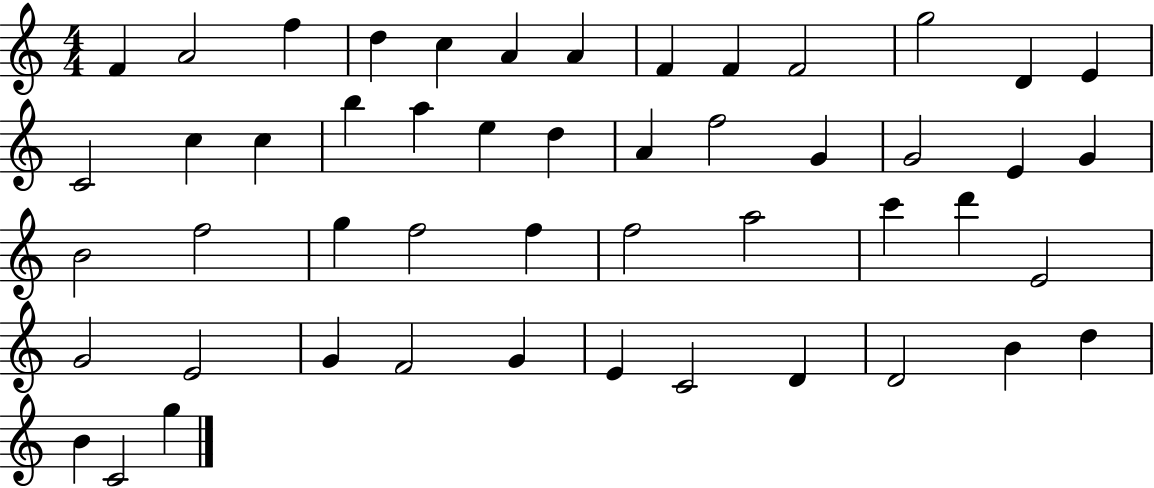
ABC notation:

X:1
T:
M:4/4
L:1/8
K:C
F2 A4 f2 | d2 c2 A2 A2 | F2 F2 F4 | g4 D2 E2 |
C4 c2 c2 | b2 a2 e2 d2 | A2 f4 G2 | G4 E2 G2 |
B4 f4 | g2 f4 f2 | f4 a4 | c'2 d'2 E4 |
G4 E4 | G2 F4 G2 | E2 C4 D2 | D4 B2 d2 |
B2 C4 g2 |]